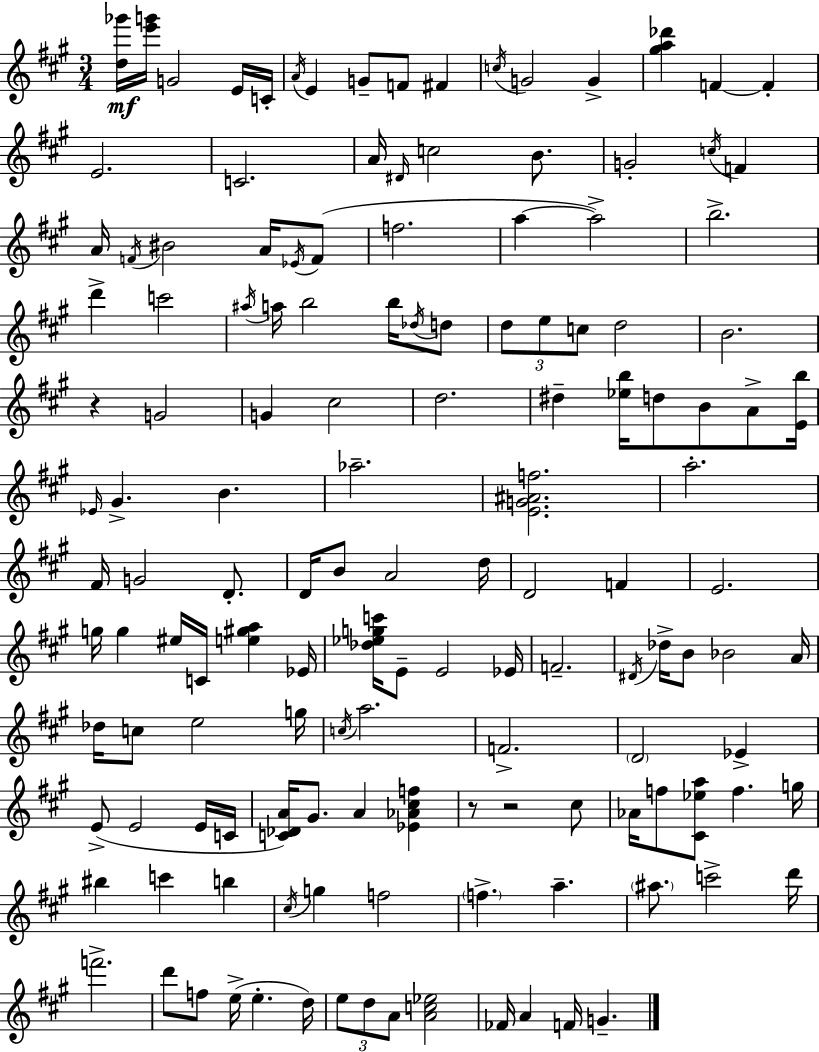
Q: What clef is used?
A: treble